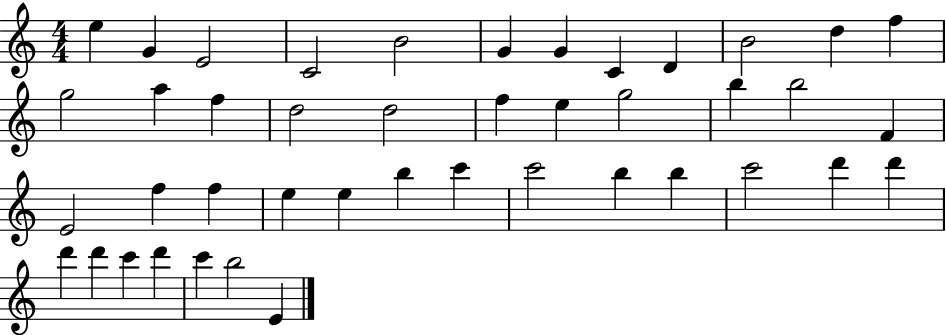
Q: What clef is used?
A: treble